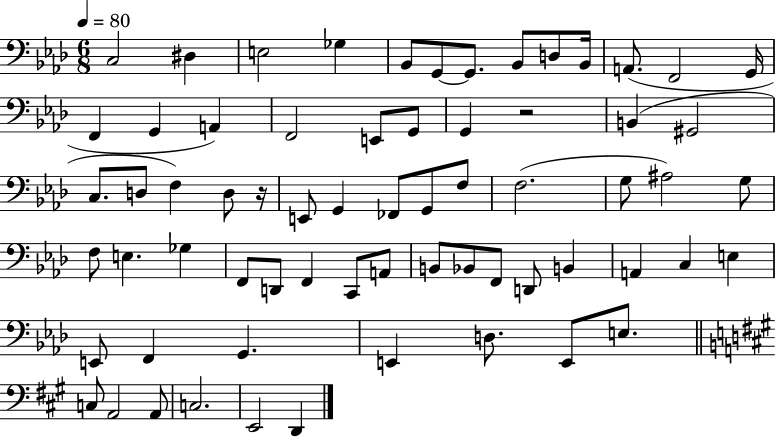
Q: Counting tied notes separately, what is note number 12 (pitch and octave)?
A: F2